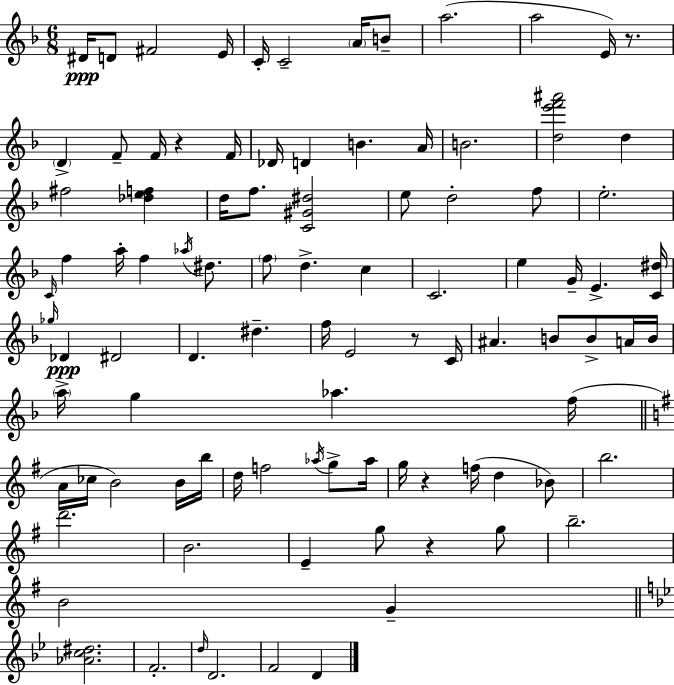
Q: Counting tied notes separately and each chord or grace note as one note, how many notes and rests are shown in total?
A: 96